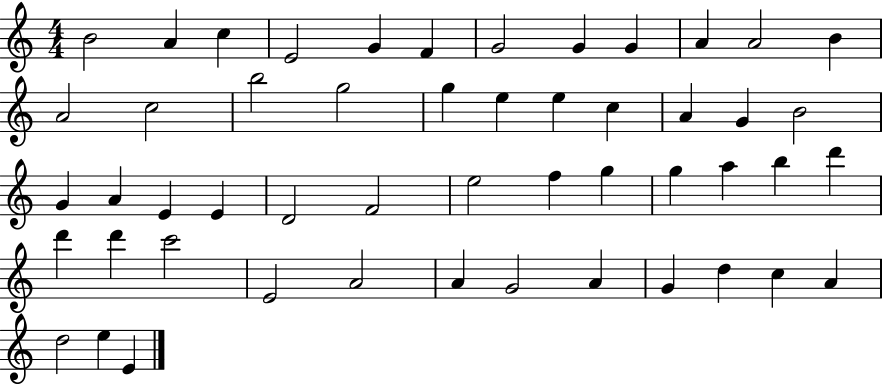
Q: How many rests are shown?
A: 0